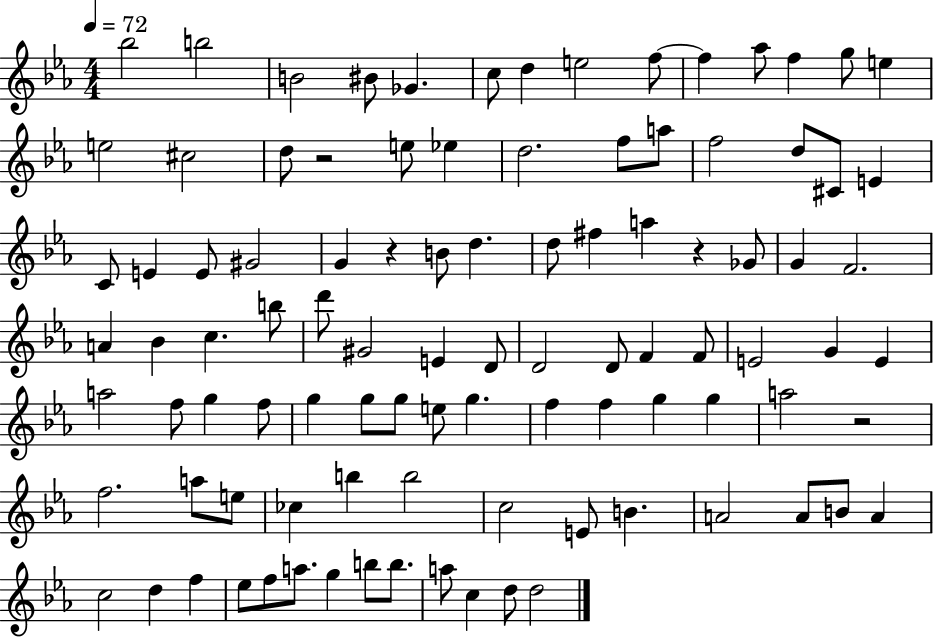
{
  \clef treble
  \numericTimeSignature
  \time 4/4
  \key ees \major
  \tempo 4 = 72
  bes''2 b''2 | b'2 bis'8 ges'4. | c''8 d''4 e''2 f''8~ | f''4 aes''8 f''4 g''8 e''4 | \break e''2 cis''2 | d''8 r2 e''8 ees''4 | d''2. f''8 a''8 | f''2 d''8 cis'8 e'4 | \break c'8 e'4 e'8 gis'2 | g'4 r4 b'8 d''4. | d''8 fis''4 a''4 r4 ges'8 | g'4 f'2. | \break a'4 bes'4 c''4. b''8 | d'''8 gis'2 e'4 d'8 | d'2 d'8 f'4 f'8 | e'2 g'4 e'4 | \break a''2 f''8 g''4 f''8 | g''4 g''8 g''8 e''8 g''4. | f''4 f''4 g''4 g''4 | a''2 r2 | \break f''2. a''8 e''8 | ces''4 b''4 b''2 | c''2 e'8 b'4. | a'2 a'8 b'8 a'4 | \break c''2 d''4 f''4 | ees''8 f''8 a''8. g''4 b''8 b''8. | a''8 c''4 d''8 d''2 | \bar "|."
}